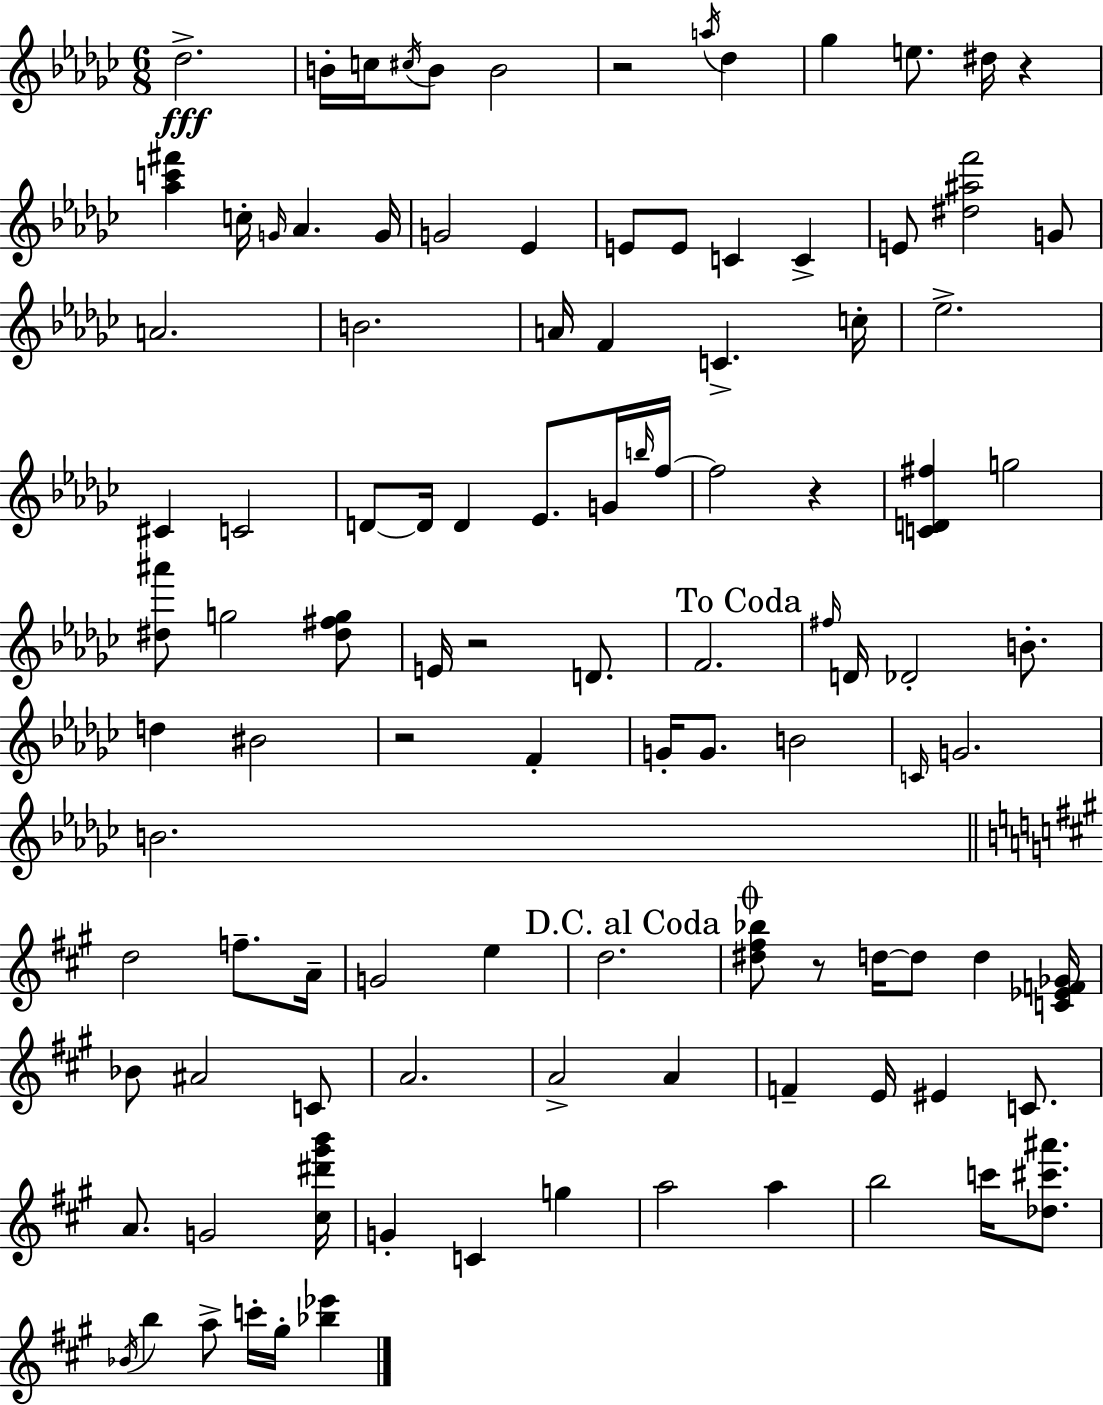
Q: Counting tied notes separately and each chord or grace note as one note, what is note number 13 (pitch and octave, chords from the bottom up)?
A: C5